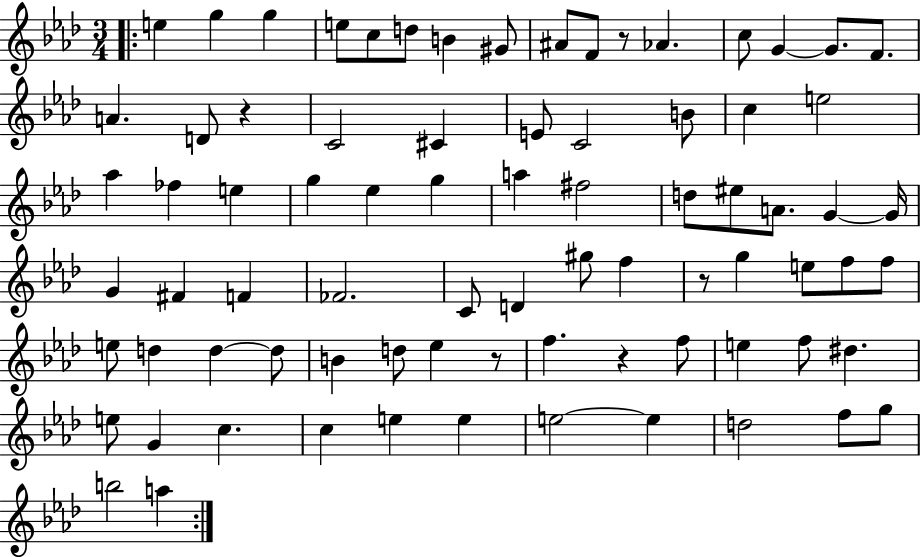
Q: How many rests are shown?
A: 5